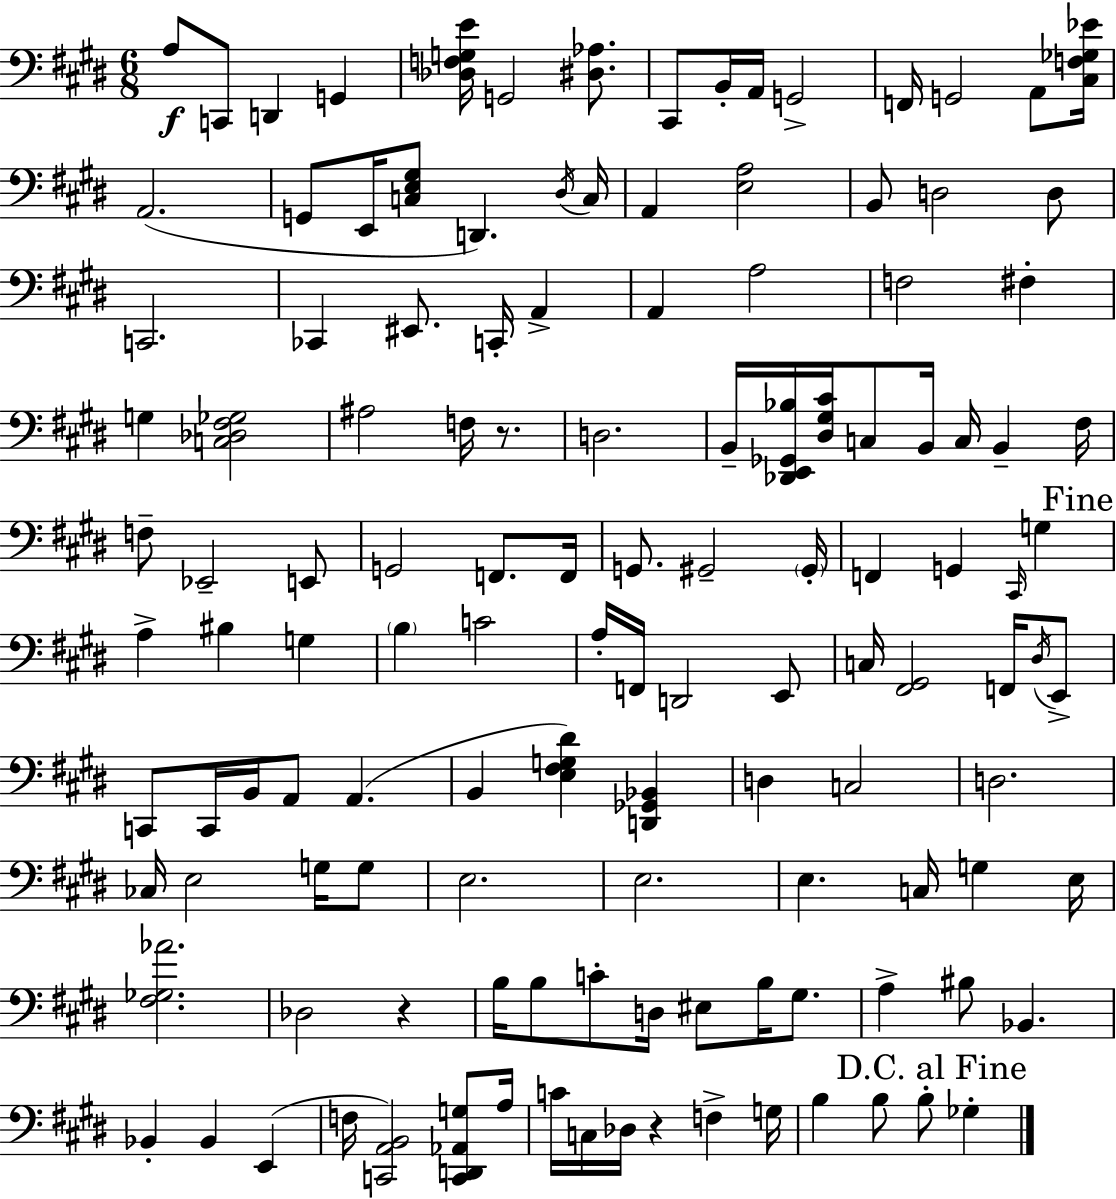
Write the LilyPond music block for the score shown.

{
  \clef bass
  \numericTimeSignature
  \time 6/8
  \key e \major
  a8\f c,8 d,4 g,4 | <des f g e'>16 g,2 <dis aes>8. | cis,8 b,16-. a,16 g,2-> | f,16 g,2 a,8 <cis f ges ees'>16 | \break a,2.( | g,8 e,16 <c e gis>8 d,4.) \acciaccatura { dis16 } c16 | a,4 <e a>2 | b,8 d2 d8 | \break c,2. | ces,4 eis,8. c,16-. a,4-> | a,4 a2 | f2 fis4-. | \break g4 <c des fis ges>2 | ais2 f16 r8. | d2. | b,16-- <des, e, ges, bes>16 <dis gis cis'>16 c8 b,16 c16 b,4-- fis16 | \break f8-- ees,2-- e,8 | g,2 f,8. f,16 | g,8. gis,2-- \parenthesize gis,16-. | f,4 g,4 \grace { cis,16 } g4 | \break \once \override Score.RehearsalMark.break-visibility = #begin-of-line-invisible \once \override Score.RehearsalMark.self-alignment-X = #RIGHT \mark "Fine" a4-> bis4 g4 | \parenthesize b4 c'2 | a16-. f,16 d,2 e,8 | c16 <fis, gis,>2 f,16 \acciaccatura { dis16 } e,8-> | \break c,8 c,16 b,16 a,8 a,4.( | b,4 <e fis g dis'>4) <d, ges, bes,>4 | d4 c2 | d2. | \break ces16 e2 g16 g8 | e2. | e2. | e4. c16 g4 e16 | \break <fis ges aes'>2. | des2 r4 | b16 b8 c'8-. d16 eis8 b16 gis8. | a4-> bis8 bes,4. | \break bes,4-. bes,4 e,4( | f16 <c, a, b,>2) <c, d, aes, g>8 a16 | c'16 c16 des16 r4 f4-> g16 | b4 b8 b8-. ges4-. | \break \once \override Score.RehearsalMark.break-visibility = #begin-of-line-invisible \once \override Score.RehearsalMark.self-alignment-X = #RIGHT \mark "D.C. al Fine" \bar "|."
}